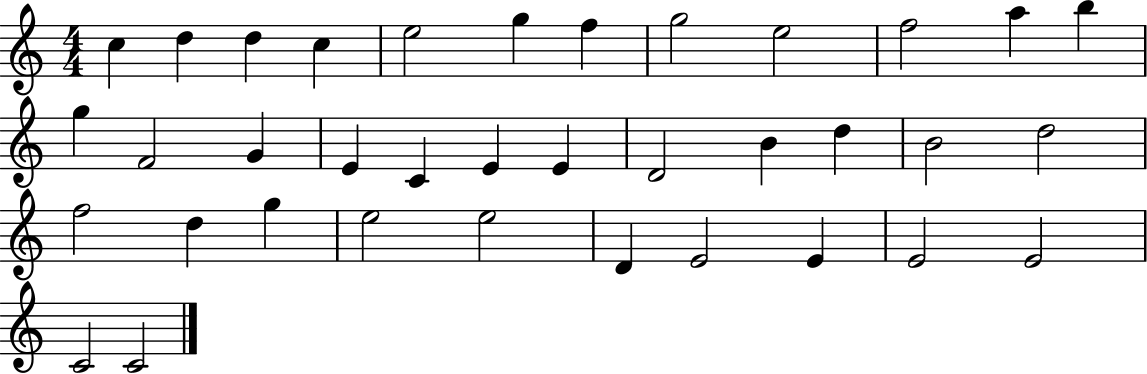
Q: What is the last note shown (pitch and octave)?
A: C4